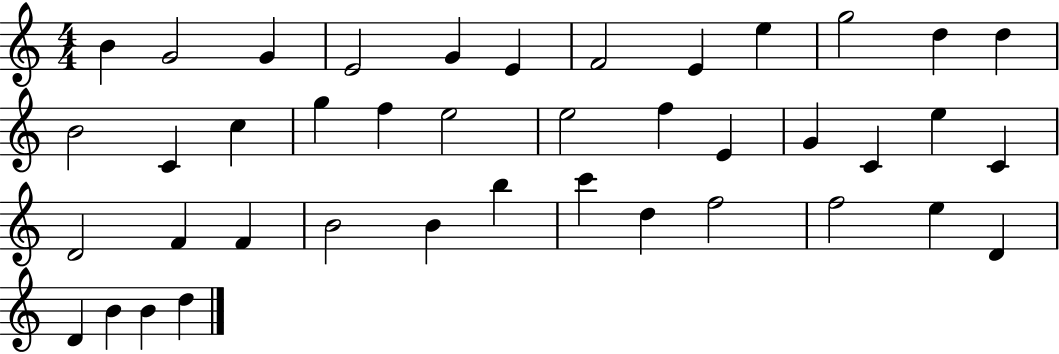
B4/q G4/h G4/q E4/h G4/q E4/q F4/h E4/q E5/q G5/h D5/q D5/q B4/h C4/q C5/q G5/q F5/q E5/h E5/h F5/q E4/q G4/q C4/q E5/q C4/q D4/h F4/q F4/q B4/h B4/q B5/q C6/q D5/q F5/h F5/h E5/q D4/q D4/q B4/q B4/q D5/q